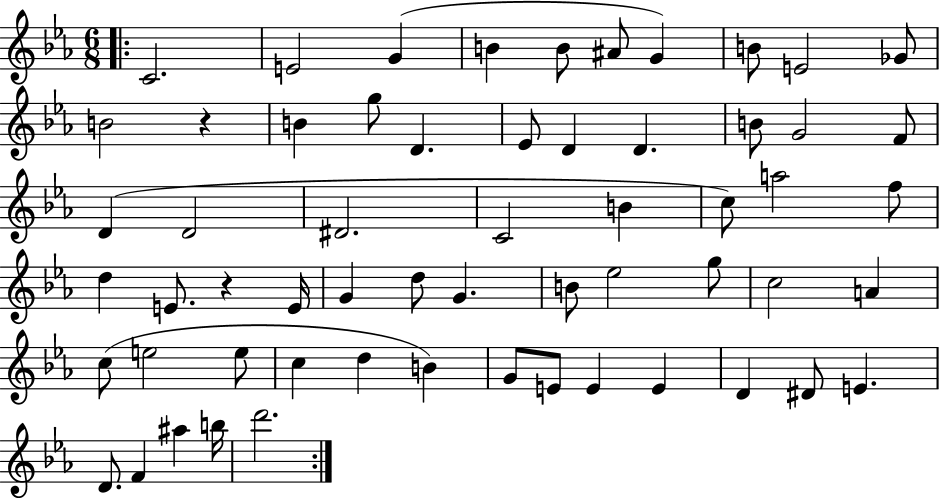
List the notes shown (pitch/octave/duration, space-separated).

C4/h. E4/h G4/q B4/q B4/e A#4/e G4/q B4/e E4/h Gb4/e B4/h R/q B4/q G5/e D4/q. Eb4/e D4/q D4/q. B4/e G4/h F4/e D4/q D4/h D#4/h. C4/h B4/q C5/e A5/h F5/e D5/q E4/e. R/q E4/s G4/q D5/e G4/q. B4/e Eb5/h G5/e C5/h A4/q C5/e E5/h E5/e C5/q D5/q B4/q G4/e E4/e E4/q E4/q D4/q D#4/e E4/q. D4/e. F4/q A#5/q B5/s D6/h.